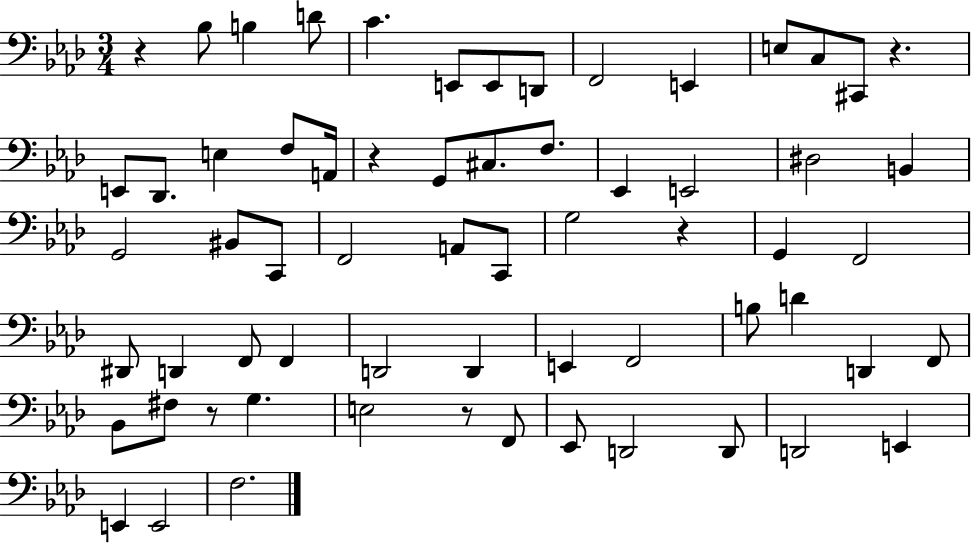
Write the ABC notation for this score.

X:1
T:
M:3/4
L:1/8
K:Ab clef=bass
z2 B, =B,2 =D | C3 =E,, =E,, =D,, | F,,4 =E,,2 | =E, C, ^C,, z3 |
=E,, D,,3/2 =E,2 F, =A,,/2 | z2 G,, ^C,3/2 F,3/2 | E,,2 =E,,4 | ^D,4 =B,,2 |
G,,4 ^B,, C,, | F,,4 =A,, C,, | G,4 z2 | G,,2 F,,4 |
^D,, =D,,2 F,, F,,2 | =D,,4 =D,,2 | =E,,2 F,,4 | =B, =D2 =D,,2 F,, |
B,, ^F, z G,3 | =E,4 z F,, | E,, =D,,4 =D,, | =D,,4 =E,,2 |
=E,,2 =E,,4 | F,6 |]